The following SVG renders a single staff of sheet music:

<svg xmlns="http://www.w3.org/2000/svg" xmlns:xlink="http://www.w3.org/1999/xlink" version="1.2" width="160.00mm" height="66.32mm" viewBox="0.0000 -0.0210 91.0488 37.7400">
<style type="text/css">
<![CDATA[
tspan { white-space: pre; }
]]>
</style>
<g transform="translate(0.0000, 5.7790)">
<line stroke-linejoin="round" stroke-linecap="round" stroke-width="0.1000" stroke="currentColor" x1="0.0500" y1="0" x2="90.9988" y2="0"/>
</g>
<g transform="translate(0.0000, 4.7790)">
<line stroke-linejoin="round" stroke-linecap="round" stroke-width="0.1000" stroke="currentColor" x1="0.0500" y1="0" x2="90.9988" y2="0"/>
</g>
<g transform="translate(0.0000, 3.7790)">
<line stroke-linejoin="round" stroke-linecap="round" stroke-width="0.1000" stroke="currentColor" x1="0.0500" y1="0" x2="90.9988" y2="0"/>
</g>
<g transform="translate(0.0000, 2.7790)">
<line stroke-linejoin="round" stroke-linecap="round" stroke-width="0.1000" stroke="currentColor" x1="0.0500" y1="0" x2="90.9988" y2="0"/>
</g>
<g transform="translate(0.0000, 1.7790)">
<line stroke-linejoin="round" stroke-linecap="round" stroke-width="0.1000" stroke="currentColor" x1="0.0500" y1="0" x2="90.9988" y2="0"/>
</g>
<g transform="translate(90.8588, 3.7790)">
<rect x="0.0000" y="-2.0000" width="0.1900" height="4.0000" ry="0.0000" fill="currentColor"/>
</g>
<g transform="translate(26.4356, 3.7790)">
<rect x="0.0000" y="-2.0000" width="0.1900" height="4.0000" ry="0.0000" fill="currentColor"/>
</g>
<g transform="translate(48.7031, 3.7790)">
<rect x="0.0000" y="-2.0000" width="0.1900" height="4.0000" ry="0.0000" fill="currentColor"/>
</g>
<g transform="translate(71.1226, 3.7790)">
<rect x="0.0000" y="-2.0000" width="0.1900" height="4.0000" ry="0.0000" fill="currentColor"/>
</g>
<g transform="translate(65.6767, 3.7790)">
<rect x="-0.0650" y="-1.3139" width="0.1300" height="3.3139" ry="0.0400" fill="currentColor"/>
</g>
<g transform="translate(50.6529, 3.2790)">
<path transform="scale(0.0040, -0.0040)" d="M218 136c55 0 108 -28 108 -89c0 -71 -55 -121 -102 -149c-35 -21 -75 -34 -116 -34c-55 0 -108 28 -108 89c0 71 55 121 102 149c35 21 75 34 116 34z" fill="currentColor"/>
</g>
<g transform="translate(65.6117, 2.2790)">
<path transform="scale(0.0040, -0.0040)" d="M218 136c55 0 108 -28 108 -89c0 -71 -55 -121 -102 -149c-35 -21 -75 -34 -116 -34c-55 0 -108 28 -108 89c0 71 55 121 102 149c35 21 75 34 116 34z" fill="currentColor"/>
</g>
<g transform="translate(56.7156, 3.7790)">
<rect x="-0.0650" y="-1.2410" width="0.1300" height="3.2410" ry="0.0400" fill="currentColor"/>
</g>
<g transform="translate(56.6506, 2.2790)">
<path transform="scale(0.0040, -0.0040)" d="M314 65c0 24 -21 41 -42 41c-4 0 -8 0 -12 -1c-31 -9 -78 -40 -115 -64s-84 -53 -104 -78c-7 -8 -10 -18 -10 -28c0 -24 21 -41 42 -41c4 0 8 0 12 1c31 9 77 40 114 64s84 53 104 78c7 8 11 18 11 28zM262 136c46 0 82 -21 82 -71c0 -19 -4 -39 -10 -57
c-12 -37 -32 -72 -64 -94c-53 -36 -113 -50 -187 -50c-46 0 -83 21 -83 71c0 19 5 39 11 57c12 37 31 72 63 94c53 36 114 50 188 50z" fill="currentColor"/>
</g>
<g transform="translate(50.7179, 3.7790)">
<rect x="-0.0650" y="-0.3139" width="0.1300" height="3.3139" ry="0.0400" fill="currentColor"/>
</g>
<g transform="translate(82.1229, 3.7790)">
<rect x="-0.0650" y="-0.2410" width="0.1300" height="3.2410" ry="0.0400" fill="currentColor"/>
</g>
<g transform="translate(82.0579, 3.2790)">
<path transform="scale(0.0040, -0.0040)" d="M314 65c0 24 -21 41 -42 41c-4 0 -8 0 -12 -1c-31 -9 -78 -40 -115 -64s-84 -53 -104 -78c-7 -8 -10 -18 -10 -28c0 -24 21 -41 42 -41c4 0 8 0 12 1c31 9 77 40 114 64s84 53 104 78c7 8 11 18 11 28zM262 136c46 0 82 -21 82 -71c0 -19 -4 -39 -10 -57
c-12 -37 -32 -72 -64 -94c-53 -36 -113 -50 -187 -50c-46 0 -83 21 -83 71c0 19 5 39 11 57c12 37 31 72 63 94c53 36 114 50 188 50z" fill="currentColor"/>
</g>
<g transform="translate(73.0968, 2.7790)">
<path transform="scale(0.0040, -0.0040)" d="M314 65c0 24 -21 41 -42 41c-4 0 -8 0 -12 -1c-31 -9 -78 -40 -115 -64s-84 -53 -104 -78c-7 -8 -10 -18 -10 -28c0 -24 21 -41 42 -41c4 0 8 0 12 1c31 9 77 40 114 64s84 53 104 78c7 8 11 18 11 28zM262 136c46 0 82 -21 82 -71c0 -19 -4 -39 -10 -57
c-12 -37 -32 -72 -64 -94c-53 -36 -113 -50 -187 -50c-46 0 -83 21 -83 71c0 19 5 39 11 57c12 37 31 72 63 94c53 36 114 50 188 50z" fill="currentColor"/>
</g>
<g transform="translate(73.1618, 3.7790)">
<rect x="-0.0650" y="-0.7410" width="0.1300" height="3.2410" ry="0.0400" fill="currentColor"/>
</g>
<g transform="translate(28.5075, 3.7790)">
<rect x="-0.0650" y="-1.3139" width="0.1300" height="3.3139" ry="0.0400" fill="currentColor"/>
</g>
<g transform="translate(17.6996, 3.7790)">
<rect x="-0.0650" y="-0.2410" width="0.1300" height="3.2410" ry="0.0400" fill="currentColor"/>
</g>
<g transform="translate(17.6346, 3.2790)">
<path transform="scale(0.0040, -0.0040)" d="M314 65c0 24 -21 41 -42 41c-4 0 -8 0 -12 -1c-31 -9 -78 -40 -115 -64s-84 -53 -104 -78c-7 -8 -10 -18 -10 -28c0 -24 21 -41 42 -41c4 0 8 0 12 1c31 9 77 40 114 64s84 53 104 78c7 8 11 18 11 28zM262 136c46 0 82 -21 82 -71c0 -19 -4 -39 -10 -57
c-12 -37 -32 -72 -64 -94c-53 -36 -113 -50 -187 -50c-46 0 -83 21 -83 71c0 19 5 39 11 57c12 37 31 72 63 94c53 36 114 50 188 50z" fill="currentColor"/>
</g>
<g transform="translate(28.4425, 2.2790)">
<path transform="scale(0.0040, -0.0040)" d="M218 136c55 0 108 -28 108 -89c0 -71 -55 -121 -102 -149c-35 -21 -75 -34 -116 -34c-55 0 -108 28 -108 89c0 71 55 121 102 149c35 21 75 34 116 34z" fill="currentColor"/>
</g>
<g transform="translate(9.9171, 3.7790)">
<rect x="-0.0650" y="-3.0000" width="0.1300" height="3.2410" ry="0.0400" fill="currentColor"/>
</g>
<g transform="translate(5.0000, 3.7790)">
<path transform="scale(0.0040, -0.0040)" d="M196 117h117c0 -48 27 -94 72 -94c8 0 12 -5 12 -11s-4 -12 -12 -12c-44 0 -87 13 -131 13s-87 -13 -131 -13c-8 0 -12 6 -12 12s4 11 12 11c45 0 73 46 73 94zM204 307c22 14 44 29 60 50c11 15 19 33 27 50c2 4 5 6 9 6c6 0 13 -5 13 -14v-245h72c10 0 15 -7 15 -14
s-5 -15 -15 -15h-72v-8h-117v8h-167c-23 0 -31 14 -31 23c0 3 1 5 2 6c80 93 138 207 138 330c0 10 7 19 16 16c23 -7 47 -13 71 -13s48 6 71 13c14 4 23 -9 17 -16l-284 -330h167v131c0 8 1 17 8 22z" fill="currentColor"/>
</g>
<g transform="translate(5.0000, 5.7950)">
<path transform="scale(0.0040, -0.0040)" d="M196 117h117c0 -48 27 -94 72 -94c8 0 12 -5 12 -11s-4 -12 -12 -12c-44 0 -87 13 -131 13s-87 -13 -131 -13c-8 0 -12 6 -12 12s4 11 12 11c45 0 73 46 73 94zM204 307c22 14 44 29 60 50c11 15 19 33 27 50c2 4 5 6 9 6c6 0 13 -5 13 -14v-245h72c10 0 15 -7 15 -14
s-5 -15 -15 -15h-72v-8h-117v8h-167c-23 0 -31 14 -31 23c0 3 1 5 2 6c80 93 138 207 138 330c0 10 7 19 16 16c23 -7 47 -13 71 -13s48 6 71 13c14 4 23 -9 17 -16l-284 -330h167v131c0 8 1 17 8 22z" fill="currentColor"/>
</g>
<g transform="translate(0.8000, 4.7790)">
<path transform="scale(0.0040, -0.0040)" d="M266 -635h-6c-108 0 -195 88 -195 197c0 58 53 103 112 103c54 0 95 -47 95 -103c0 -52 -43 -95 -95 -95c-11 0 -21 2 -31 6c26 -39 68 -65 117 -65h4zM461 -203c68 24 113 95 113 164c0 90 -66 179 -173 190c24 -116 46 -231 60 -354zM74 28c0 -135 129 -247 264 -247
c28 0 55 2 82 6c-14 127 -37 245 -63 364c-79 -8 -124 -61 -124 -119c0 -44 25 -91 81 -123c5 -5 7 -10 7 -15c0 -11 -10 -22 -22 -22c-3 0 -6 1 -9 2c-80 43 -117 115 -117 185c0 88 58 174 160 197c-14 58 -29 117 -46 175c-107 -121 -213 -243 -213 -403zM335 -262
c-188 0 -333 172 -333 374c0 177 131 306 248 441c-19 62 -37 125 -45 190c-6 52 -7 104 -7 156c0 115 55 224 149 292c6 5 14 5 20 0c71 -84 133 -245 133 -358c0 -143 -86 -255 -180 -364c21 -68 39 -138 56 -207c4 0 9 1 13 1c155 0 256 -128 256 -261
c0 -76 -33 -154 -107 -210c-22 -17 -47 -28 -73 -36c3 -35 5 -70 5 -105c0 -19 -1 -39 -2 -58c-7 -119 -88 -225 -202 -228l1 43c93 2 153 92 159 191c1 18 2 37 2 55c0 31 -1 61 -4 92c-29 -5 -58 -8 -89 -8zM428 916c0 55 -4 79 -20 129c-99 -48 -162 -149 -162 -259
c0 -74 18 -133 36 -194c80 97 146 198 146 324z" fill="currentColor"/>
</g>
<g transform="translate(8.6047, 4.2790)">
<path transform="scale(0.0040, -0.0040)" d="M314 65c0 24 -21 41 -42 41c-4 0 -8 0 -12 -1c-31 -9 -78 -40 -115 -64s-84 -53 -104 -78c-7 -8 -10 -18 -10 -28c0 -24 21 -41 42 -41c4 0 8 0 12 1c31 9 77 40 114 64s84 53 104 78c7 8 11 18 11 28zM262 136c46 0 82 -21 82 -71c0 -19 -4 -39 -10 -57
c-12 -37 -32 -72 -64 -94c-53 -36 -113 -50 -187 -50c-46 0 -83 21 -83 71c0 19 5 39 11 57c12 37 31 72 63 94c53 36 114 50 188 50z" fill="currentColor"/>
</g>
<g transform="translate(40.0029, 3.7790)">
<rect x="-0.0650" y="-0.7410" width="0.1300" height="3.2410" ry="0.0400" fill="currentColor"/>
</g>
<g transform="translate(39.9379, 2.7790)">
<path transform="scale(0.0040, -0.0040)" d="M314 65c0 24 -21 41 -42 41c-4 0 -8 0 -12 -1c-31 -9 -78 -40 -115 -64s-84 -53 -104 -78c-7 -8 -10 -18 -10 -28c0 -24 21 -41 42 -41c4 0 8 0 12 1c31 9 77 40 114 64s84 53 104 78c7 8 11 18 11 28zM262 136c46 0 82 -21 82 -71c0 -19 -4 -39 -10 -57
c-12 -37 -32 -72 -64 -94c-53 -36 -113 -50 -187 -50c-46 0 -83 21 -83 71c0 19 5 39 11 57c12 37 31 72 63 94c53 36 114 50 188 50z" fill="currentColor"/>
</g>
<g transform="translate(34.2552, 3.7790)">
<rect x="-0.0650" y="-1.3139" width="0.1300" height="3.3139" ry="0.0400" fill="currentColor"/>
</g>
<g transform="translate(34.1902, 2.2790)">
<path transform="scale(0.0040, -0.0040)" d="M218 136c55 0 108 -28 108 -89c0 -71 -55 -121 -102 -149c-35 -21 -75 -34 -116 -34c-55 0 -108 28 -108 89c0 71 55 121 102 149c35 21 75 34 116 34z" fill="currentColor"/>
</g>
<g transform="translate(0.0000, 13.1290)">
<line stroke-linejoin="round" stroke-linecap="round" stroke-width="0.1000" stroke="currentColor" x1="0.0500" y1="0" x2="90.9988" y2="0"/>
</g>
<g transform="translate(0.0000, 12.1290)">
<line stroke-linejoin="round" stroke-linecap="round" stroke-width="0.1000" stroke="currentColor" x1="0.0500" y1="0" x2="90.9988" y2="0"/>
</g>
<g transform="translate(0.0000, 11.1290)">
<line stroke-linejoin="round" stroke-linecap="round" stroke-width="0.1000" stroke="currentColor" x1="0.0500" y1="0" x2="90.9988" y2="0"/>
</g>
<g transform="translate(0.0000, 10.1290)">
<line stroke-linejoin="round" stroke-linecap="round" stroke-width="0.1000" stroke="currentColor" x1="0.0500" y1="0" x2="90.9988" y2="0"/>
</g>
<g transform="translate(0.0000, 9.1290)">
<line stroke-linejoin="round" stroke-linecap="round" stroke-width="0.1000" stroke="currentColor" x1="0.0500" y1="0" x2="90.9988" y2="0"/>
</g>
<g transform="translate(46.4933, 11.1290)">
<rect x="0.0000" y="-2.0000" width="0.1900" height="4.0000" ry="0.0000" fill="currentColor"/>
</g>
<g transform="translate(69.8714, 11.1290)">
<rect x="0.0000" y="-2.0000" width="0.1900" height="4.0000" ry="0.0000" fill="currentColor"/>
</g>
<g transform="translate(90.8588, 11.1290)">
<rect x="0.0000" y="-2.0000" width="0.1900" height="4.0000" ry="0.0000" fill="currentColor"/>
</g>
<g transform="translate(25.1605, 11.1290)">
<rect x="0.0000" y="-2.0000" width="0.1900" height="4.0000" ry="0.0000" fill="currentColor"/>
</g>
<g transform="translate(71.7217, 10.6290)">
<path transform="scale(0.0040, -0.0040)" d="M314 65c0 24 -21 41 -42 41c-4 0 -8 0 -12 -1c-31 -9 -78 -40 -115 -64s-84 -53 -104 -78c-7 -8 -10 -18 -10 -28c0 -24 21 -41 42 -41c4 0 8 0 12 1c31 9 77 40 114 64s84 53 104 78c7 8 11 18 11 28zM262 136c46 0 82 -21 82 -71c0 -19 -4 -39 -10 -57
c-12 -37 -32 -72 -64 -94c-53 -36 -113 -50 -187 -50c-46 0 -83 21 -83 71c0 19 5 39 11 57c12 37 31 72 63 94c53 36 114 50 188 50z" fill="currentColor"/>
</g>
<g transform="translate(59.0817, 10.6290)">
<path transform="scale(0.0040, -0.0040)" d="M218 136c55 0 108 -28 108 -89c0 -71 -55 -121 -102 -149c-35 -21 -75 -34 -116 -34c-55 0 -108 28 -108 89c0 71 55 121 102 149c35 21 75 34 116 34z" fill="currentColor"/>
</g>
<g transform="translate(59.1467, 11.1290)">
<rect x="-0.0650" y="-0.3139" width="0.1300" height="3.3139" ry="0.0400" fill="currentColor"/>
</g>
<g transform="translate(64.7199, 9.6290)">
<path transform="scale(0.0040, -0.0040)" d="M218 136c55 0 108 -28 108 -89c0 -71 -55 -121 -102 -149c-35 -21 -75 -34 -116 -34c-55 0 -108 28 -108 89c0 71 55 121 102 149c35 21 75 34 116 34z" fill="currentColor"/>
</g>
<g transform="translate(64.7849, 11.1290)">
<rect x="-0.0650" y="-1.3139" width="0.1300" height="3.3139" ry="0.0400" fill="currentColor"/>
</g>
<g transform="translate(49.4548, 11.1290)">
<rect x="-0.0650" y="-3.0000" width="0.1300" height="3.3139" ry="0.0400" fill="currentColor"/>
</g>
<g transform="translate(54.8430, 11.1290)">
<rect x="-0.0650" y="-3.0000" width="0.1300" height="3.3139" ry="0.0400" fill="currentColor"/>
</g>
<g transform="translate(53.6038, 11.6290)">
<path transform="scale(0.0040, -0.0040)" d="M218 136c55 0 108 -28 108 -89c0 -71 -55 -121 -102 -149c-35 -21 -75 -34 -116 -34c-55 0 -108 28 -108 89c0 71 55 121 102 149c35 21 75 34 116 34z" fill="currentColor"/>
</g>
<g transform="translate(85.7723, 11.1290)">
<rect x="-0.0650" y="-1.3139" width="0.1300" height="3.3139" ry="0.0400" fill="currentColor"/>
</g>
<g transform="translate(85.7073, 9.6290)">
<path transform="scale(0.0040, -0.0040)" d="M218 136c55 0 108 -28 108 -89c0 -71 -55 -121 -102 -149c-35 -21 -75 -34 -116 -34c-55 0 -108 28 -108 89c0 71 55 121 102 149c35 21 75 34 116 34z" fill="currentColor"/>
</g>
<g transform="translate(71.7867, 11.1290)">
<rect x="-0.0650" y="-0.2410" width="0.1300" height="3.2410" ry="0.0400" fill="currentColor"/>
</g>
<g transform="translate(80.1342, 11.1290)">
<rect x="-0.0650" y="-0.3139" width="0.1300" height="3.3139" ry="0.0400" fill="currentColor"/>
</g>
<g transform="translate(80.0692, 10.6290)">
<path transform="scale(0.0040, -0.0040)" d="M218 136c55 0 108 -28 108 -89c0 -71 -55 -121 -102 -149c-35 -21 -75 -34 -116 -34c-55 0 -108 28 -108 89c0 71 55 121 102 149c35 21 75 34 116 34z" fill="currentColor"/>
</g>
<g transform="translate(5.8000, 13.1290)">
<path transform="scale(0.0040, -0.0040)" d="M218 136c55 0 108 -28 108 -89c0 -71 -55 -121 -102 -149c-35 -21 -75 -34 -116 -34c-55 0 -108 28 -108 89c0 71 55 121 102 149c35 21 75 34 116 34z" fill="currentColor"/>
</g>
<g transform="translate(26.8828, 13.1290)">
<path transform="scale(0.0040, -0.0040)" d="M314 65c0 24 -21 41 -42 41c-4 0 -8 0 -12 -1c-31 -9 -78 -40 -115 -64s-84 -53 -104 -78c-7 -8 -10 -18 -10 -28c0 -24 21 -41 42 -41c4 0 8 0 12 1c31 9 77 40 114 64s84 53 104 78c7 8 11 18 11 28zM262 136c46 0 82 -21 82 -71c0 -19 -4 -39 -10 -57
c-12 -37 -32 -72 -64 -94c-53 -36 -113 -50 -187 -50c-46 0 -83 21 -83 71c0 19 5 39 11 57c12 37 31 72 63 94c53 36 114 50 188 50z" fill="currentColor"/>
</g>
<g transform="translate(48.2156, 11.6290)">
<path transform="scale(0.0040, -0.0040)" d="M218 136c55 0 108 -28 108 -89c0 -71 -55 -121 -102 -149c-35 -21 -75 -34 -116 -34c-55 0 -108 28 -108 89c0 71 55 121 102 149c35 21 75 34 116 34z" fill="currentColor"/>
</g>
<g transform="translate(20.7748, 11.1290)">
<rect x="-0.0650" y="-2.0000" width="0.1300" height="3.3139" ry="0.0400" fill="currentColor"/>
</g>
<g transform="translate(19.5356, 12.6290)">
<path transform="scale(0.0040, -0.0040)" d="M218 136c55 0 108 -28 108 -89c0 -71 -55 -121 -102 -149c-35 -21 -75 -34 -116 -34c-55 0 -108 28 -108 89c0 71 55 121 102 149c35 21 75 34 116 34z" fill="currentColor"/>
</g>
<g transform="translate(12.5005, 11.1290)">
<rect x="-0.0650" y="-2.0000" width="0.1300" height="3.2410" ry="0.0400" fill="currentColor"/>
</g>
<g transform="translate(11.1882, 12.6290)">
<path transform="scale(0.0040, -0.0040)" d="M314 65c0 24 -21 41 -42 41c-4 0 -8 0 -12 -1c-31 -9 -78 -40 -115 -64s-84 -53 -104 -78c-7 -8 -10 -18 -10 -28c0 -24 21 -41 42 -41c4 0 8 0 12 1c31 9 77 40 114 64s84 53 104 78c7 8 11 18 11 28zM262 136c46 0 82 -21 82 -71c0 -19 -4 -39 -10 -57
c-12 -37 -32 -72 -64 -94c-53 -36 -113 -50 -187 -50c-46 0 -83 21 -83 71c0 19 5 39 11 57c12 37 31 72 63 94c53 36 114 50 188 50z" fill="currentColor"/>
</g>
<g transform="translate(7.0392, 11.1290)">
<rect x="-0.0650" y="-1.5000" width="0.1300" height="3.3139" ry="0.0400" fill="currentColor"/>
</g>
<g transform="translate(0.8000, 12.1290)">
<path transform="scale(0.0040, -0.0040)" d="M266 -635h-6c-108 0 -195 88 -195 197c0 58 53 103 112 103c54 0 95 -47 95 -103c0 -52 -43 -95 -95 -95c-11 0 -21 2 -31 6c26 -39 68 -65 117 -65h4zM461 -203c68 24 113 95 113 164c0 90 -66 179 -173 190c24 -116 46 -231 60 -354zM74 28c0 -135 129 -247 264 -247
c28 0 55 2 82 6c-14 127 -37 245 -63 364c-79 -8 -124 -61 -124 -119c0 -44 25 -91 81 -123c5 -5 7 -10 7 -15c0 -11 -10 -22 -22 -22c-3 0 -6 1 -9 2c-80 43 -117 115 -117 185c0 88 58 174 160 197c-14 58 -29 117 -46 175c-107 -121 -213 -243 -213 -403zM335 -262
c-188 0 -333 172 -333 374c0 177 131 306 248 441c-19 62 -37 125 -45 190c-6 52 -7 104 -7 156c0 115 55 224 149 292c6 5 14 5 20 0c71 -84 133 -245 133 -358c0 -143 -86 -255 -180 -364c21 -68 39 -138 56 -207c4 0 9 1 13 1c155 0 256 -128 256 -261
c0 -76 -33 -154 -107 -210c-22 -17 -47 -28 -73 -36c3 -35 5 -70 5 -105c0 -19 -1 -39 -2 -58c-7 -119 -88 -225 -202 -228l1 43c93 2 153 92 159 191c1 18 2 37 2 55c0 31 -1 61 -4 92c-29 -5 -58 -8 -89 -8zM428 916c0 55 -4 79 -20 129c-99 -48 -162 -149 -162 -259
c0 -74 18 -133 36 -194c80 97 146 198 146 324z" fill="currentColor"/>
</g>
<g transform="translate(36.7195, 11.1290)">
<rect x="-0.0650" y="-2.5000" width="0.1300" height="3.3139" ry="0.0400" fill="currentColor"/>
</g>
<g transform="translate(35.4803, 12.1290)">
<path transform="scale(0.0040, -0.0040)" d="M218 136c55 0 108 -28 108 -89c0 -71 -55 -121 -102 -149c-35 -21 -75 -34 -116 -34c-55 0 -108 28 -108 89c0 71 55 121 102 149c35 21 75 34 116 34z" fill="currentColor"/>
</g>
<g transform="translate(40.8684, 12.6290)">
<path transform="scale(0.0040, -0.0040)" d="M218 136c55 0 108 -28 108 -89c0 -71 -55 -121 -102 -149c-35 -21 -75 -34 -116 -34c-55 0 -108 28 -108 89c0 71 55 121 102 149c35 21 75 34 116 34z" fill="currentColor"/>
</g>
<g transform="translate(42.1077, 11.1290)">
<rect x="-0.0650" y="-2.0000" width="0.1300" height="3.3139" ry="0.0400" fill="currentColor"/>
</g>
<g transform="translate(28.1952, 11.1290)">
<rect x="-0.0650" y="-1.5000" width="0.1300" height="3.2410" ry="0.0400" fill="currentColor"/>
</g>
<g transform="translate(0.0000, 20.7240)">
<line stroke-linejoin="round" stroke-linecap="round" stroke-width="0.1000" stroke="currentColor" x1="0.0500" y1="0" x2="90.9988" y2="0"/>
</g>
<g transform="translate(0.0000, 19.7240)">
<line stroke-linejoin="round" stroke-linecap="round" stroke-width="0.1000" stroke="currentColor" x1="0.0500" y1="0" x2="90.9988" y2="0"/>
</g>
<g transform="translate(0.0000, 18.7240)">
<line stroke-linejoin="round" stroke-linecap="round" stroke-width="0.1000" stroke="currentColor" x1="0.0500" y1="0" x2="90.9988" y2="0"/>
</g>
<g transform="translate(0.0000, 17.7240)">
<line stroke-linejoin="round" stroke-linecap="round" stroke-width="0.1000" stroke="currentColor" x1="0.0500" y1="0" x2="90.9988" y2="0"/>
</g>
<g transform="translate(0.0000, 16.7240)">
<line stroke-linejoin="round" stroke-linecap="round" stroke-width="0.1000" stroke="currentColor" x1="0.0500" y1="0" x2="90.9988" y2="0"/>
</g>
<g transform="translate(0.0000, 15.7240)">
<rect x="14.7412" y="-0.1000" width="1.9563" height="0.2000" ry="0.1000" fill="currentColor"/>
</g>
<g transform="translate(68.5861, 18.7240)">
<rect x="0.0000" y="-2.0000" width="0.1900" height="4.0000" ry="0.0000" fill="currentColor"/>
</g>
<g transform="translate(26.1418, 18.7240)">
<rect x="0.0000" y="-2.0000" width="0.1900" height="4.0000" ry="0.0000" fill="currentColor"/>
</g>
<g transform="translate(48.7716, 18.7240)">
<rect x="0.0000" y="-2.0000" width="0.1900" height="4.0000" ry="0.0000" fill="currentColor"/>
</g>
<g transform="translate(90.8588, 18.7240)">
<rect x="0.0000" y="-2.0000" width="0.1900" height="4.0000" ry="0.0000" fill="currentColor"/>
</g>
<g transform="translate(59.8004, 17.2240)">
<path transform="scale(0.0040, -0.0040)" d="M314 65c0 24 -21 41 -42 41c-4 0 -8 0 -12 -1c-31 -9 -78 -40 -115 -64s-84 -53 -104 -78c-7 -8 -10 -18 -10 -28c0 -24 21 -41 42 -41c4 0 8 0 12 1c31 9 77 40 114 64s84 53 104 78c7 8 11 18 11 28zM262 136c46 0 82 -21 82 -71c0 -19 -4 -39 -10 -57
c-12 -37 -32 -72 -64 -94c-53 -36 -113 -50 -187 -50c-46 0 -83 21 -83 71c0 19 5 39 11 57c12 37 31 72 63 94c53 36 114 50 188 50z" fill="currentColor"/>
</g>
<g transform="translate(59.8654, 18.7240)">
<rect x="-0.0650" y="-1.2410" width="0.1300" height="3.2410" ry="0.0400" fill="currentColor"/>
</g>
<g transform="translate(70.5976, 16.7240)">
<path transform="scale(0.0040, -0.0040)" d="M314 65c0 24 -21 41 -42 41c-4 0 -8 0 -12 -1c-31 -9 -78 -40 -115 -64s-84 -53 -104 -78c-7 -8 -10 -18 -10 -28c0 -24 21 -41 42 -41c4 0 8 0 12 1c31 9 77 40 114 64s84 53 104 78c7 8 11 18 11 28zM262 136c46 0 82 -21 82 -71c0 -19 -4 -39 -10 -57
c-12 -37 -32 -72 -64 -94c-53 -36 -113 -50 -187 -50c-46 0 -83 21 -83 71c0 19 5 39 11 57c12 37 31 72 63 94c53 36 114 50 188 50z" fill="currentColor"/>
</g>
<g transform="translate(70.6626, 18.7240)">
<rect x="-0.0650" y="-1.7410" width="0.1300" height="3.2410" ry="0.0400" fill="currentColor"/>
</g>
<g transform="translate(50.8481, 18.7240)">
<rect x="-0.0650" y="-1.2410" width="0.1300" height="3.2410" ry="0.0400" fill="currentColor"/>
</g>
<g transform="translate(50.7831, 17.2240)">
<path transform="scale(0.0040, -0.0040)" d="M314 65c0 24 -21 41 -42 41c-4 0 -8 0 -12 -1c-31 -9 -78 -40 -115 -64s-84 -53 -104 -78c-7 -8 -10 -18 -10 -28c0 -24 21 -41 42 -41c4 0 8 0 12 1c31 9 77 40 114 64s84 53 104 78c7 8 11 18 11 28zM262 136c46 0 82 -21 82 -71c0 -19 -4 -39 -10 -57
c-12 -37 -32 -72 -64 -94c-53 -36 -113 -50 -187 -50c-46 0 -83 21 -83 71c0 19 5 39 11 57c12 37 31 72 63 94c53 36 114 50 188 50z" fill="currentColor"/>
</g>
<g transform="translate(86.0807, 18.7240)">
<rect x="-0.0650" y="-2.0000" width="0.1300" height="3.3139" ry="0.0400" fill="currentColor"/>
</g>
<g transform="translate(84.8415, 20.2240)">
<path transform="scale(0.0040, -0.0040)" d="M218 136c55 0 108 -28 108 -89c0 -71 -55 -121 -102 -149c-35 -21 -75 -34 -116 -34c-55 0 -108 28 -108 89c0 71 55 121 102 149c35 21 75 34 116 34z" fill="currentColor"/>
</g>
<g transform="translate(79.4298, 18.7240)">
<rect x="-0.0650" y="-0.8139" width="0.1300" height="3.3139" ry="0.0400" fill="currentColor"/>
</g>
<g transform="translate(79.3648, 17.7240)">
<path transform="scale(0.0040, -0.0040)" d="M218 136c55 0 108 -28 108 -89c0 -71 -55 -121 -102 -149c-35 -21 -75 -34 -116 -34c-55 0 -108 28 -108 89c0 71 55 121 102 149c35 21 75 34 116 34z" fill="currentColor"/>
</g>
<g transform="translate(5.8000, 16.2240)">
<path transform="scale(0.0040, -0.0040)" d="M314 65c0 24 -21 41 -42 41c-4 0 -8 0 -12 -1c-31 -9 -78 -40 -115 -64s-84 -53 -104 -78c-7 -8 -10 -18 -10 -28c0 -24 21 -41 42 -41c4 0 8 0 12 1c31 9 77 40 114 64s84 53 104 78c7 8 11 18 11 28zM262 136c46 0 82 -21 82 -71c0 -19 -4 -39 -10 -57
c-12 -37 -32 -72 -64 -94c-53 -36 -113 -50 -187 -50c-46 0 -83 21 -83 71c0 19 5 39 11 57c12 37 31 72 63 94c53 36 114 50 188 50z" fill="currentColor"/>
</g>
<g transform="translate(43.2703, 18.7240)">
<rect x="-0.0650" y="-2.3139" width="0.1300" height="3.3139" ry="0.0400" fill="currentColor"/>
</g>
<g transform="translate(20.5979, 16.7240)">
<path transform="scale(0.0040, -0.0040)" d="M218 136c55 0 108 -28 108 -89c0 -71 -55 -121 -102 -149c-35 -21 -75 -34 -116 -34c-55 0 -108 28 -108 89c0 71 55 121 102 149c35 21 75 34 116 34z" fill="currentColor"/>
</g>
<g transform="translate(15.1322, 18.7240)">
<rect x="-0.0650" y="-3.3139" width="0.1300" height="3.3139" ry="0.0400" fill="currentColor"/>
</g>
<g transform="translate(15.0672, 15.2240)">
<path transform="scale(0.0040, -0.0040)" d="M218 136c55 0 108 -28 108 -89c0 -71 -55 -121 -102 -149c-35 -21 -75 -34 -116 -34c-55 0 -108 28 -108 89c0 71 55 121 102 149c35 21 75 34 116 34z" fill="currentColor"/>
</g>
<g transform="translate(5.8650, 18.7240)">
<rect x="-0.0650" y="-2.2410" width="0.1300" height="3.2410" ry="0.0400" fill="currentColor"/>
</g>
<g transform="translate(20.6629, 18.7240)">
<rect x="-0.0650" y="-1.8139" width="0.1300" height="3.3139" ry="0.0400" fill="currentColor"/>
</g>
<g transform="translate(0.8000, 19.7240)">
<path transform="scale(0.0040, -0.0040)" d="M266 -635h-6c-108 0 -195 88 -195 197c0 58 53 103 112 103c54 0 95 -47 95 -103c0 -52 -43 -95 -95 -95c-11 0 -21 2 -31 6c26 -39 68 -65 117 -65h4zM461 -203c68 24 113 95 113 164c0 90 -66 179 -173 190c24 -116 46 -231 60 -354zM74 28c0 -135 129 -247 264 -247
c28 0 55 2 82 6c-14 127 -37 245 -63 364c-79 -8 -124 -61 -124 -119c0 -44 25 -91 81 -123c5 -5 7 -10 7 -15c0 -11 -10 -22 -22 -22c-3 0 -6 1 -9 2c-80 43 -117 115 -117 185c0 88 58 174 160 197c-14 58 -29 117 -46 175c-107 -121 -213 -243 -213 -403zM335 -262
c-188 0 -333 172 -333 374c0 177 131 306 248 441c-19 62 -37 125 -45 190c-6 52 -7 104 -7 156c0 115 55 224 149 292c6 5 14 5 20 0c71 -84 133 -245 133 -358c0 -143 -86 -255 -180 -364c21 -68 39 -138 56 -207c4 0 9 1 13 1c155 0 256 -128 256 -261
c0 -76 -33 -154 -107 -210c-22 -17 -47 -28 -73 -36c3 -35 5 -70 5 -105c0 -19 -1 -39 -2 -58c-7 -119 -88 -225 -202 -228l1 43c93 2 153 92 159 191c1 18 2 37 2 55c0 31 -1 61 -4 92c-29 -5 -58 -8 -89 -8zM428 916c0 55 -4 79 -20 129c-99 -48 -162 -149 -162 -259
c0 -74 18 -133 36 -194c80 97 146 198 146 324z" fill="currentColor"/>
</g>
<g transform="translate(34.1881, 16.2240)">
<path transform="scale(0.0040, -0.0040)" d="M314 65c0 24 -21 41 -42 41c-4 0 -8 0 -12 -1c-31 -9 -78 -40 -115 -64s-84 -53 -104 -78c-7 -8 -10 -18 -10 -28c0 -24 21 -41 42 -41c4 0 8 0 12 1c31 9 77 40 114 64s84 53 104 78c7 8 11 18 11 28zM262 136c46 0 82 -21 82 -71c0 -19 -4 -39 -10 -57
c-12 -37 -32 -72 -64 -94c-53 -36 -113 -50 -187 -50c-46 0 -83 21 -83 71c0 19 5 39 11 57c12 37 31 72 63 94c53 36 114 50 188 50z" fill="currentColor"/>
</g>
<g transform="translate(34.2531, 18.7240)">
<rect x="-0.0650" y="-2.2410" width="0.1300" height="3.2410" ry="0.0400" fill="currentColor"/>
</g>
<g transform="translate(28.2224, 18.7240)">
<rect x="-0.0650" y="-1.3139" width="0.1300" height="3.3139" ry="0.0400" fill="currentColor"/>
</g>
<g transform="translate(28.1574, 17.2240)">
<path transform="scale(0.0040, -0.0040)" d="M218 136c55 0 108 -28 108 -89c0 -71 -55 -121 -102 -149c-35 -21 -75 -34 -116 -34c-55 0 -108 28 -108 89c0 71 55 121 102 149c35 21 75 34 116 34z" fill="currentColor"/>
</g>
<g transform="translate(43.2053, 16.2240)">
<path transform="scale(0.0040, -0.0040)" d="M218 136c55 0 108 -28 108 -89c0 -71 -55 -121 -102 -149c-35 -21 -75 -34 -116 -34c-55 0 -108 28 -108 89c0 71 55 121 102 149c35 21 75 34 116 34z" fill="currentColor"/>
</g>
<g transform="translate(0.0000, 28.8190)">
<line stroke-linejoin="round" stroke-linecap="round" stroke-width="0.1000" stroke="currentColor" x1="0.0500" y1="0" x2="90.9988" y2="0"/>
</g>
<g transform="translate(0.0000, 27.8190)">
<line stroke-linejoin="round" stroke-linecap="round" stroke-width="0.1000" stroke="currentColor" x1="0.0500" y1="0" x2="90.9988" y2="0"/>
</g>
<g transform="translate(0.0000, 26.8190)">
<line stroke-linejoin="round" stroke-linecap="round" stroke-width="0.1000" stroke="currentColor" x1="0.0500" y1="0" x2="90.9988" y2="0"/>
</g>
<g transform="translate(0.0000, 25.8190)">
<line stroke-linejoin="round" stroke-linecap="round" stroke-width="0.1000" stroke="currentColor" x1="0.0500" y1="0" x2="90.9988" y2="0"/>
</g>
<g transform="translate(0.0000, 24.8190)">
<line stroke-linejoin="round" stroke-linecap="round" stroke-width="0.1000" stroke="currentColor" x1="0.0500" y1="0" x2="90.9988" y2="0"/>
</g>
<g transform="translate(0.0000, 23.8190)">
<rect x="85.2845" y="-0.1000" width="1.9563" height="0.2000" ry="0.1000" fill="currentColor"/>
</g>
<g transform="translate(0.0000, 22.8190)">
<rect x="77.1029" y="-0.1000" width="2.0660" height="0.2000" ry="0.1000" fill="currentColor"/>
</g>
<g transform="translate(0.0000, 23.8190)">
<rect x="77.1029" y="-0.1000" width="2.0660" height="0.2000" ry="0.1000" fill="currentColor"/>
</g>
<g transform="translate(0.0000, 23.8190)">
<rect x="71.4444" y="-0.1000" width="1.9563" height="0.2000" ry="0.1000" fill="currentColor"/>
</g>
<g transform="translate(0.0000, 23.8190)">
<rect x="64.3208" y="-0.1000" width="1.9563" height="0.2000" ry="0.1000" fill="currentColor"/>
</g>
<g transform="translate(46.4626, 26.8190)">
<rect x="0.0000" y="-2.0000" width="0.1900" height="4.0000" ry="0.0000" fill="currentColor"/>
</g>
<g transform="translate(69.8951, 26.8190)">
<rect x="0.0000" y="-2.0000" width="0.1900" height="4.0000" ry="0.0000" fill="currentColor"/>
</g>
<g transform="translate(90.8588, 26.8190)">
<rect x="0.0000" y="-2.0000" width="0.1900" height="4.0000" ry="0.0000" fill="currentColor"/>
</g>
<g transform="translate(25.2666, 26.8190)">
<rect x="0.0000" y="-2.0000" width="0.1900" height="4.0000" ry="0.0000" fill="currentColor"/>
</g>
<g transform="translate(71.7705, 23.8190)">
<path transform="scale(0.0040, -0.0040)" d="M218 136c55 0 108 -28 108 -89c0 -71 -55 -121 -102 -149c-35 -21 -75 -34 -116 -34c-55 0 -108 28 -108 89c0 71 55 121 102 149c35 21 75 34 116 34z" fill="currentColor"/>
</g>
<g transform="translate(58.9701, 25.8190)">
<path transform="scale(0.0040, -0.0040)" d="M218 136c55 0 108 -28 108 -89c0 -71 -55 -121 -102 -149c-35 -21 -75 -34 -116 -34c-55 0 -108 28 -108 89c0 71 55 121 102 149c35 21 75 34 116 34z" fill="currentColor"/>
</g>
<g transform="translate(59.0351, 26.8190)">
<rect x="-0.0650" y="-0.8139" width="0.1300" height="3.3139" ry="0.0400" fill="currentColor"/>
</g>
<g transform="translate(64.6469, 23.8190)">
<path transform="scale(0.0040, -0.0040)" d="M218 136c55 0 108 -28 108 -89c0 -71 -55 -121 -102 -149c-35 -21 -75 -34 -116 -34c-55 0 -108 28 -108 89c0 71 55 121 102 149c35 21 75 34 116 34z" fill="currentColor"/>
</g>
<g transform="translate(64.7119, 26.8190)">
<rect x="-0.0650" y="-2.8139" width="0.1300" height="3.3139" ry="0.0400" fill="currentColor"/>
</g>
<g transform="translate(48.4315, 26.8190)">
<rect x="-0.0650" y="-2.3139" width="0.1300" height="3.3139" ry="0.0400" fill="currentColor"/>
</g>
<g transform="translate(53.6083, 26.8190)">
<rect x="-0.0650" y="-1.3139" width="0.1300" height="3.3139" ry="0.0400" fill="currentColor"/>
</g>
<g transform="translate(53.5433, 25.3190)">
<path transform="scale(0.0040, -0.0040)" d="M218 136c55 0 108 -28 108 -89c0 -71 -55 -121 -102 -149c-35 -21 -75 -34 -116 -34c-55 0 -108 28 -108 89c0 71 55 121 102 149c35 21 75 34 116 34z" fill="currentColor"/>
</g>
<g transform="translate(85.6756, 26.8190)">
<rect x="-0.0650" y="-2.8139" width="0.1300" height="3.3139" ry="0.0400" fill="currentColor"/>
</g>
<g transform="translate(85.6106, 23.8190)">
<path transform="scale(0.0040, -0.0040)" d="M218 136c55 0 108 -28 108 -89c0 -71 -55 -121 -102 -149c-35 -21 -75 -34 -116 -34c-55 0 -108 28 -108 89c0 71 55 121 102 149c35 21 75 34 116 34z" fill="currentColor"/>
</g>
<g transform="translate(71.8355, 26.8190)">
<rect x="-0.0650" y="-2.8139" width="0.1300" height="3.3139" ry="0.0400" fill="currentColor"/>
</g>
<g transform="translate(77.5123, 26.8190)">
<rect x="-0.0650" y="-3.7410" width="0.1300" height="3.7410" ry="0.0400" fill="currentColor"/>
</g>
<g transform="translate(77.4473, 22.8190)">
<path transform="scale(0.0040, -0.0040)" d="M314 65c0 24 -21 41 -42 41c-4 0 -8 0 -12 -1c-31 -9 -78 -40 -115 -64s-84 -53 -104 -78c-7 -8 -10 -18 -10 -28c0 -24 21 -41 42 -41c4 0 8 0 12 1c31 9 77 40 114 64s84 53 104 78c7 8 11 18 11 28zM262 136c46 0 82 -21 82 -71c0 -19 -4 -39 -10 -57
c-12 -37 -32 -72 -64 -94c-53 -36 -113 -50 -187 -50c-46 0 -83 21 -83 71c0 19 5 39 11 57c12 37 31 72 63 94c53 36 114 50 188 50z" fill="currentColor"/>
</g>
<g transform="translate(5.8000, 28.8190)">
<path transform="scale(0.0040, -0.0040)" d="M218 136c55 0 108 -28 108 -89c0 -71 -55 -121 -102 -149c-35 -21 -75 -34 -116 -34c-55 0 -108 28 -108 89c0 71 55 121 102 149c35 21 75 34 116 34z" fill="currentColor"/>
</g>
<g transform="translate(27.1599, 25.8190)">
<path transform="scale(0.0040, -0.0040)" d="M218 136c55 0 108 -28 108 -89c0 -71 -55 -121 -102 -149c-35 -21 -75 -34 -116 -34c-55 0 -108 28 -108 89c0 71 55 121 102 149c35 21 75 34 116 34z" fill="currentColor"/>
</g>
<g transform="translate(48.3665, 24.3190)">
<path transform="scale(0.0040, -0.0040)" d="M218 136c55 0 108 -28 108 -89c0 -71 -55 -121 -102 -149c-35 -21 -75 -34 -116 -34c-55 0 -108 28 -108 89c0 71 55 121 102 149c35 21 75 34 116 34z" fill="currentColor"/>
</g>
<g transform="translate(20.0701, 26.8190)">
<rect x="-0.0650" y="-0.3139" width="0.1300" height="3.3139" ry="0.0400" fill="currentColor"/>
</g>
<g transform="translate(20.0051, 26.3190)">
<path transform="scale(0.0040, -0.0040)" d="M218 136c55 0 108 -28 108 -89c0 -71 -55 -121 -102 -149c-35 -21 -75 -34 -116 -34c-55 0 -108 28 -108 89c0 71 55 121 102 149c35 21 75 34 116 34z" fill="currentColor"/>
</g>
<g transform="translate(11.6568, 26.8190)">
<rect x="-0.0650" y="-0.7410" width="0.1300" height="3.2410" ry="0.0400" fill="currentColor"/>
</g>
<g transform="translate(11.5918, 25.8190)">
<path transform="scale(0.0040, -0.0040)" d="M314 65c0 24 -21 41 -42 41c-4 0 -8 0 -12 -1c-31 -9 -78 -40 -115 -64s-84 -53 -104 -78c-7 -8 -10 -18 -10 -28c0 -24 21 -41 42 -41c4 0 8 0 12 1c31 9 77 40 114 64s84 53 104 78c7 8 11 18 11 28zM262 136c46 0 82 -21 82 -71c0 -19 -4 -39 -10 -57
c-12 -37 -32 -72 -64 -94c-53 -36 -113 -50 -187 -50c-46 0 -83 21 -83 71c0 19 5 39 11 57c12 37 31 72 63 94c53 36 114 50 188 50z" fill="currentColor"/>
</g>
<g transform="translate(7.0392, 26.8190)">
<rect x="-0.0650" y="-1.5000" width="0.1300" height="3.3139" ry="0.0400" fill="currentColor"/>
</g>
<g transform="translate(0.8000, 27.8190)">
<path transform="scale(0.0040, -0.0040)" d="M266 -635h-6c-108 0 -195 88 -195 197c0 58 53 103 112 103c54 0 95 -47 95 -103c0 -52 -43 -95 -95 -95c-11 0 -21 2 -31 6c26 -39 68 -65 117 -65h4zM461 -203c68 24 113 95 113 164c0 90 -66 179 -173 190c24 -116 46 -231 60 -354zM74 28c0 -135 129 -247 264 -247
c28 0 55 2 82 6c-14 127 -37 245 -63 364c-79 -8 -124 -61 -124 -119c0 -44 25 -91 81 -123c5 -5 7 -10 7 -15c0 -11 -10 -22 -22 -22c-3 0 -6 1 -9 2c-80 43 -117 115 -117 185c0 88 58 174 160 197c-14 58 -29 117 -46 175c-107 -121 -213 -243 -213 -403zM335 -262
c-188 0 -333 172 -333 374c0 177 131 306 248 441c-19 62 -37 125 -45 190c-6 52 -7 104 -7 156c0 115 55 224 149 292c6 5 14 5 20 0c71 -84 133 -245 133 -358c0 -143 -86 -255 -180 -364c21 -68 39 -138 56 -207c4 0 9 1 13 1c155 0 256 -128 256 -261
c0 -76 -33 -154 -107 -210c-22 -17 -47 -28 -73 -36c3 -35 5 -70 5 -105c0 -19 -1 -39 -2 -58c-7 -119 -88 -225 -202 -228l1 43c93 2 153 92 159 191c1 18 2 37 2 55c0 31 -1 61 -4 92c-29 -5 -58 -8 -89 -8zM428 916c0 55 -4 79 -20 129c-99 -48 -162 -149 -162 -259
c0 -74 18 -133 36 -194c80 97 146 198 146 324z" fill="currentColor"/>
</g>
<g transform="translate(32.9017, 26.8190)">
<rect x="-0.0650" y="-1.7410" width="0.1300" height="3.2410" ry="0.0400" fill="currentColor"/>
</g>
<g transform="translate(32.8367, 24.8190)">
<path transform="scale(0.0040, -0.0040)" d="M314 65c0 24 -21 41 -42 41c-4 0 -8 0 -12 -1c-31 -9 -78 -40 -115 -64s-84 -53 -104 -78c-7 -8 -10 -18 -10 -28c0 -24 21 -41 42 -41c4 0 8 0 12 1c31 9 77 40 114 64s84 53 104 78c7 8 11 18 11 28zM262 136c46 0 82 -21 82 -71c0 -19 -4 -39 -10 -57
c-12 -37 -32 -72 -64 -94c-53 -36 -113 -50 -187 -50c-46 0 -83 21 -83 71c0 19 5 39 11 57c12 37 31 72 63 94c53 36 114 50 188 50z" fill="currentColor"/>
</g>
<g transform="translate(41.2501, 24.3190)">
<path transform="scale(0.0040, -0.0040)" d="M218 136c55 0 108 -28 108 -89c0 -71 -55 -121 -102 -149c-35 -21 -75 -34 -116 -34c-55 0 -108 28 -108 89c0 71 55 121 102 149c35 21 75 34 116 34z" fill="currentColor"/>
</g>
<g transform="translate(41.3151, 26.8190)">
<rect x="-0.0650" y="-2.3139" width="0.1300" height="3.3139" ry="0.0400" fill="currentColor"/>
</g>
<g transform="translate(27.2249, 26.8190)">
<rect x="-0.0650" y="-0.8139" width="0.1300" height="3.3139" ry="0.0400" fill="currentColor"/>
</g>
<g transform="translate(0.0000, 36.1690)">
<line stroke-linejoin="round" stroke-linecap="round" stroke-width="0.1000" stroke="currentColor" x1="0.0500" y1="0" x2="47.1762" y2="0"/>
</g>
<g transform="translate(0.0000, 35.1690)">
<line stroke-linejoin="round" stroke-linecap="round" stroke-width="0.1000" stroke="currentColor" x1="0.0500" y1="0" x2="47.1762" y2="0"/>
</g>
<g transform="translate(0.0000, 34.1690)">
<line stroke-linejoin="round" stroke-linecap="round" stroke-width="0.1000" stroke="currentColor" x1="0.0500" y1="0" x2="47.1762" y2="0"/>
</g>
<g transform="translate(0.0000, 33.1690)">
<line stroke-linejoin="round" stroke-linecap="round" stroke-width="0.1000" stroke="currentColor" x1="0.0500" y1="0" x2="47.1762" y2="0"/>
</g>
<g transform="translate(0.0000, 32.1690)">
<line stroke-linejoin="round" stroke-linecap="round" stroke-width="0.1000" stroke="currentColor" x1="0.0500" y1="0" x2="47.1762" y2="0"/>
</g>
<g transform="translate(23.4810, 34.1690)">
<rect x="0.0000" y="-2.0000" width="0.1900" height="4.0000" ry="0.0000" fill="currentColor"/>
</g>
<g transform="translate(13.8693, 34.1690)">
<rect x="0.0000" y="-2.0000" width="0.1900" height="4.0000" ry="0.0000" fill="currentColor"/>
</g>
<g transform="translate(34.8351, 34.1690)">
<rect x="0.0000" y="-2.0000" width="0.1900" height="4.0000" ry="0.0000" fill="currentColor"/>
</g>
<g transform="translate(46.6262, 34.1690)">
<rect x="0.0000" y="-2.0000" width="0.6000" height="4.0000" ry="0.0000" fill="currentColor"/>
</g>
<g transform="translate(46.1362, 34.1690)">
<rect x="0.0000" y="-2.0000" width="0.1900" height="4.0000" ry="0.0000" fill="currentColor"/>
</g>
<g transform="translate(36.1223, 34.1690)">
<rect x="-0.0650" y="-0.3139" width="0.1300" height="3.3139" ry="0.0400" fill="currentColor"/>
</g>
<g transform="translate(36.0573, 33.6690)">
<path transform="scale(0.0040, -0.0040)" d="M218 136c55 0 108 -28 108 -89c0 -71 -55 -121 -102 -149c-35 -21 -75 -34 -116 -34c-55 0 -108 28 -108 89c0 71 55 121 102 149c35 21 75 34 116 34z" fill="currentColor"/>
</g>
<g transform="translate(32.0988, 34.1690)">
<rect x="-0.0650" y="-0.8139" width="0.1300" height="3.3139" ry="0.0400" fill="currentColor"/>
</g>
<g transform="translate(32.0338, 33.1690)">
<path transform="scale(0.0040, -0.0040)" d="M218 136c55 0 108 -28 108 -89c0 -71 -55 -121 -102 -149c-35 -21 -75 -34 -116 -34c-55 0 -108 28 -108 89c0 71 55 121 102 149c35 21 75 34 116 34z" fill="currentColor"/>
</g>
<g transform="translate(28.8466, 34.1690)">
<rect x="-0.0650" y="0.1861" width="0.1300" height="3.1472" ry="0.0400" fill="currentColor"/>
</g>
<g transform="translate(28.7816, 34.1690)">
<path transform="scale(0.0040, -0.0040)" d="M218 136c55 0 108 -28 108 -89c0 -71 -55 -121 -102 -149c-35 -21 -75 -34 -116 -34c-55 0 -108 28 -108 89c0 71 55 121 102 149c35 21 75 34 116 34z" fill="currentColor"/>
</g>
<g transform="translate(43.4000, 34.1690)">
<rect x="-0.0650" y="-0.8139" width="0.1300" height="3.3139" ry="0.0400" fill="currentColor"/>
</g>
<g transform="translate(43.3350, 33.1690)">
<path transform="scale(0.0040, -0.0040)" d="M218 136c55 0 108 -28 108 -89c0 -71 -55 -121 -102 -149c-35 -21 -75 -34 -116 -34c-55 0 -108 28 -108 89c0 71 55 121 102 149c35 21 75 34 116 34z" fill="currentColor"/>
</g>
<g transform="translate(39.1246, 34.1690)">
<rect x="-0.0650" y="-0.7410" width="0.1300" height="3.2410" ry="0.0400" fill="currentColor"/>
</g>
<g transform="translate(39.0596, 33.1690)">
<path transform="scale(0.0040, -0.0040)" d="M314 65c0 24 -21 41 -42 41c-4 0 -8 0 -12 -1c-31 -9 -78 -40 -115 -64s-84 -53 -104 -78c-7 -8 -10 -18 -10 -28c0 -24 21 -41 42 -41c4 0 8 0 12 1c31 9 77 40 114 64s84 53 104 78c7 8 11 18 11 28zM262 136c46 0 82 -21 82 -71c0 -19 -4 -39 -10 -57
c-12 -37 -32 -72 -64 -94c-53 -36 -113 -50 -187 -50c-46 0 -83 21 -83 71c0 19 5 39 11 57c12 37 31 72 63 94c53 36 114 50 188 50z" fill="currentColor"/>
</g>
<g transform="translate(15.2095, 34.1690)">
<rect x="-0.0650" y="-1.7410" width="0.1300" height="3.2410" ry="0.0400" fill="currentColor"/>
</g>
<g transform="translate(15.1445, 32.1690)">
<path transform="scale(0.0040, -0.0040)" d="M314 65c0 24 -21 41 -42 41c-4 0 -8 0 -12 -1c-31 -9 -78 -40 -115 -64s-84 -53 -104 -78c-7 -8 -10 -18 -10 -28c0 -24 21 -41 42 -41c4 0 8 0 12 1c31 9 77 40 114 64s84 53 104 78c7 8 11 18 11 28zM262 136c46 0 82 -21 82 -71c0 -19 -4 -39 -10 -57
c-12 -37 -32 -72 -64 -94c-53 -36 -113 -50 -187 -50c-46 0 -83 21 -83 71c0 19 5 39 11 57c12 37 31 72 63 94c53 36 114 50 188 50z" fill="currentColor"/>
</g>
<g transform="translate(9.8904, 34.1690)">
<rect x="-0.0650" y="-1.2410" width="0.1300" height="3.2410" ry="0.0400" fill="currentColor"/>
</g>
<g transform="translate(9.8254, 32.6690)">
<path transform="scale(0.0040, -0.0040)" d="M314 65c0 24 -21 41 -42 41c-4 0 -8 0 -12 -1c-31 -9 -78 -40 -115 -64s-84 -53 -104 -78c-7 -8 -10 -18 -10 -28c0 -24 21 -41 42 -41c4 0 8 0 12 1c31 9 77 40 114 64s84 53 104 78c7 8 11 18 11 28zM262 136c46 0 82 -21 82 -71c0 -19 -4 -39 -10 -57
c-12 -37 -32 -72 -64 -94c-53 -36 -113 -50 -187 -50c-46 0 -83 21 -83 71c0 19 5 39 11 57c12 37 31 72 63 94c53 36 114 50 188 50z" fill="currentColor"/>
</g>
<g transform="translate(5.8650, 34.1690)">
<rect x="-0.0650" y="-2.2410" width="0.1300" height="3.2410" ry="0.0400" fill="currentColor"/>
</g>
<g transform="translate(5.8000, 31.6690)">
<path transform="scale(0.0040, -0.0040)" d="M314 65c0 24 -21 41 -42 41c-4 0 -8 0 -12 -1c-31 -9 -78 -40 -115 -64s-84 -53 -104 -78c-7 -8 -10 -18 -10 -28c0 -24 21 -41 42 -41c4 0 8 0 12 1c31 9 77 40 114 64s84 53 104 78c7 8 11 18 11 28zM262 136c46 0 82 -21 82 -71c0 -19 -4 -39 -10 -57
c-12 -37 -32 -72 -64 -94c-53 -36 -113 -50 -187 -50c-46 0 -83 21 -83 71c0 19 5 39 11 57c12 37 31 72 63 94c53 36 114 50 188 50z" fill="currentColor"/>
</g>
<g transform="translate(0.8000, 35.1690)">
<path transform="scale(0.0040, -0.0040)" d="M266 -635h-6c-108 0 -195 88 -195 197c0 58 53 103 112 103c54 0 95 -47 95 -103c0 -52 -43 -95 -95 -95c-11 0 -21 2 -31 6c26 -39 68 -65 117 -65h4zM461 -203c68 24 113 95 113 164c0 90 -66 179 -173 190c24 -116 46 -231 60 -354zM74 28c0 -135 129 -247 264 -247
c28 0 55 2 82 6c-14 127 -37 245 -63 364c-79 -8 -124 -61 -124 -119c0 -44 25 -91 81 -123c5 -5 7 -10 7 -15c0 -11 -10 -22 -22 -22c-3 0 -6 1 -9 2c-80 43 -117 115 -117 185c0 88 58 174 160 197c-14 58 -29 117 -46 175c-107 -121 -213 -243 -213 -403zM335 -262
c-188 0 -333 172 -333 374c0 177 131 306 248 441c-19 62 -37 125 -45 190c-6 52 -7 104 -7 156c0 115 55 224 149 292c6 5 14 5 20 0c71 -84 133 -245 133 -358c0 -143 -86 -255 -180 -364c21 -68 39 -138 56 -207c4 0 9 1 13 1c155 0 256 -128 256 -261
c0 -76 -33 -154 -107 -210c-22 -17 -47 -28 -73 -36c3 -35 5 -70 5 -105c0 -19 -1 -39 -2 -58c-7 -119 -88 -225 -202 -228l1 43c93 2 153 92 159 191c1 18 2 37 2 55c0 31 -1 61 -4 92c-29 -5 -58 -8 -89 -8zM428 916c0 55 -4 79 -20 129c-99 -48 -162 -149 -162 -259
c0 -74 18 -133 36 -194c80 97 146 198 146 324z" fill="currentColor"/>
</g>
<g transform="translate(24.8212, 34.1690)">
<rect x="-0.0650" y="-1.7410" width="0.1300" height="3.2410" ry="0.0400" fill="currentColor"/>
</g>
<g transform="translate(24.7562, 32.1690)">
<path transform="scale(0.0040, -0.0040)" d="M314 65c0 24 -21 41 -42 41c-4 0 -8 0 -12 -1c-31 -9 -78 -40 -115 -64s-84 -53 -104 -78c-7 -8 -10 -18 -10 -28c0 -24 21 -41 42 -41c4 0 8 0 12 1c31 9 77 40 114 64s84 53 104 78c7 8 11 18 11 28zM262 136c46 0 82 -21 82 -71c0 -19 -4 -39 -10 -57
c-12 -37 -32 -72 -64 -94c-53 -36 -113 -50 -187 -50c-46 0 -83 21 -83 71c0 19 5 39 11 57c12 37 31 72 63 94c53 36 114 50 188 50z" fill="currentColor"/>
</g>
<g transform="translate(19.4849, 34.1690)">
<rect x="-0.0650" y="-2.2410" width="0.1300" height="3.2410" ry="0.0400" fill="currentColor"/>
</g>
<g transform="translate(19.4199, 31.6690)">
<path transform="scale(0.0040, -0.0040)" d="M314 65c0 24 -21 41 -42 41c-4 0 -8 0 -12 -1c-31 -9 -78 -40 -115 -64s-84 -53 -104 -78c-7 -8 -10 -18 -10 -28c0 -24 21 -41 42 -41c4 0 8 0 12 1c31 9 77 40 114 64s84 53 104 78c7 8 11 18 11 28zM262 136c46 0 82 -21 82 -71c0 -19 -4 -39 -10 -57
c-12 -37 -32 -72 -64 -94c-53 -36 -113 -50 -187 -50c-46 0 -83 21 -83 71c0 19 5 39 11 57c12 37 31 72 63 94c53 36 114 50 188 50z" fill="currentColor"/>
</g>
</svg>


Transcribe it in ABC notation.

X:1
T:
M:4/4
L:1/8
K:C
A4 c4 | e2 e2 d4 | c2 e4 e2 | d4 c4 |
E2 F4 F2 | E4 G2 F2 | A2 A2 c2 e2 | c4 c2 e2 |
g4 b2 f2 | e2 g4 g2 | e4 e4 | f4 d2 F2 |
E2 d4 c2 | d2 f4 g2 | g2 e2 d2 a2 | a2 c'4 a2 |
g4 e4 | f4 g4 | f4 B2 d2 | c2 d4 d2 |]